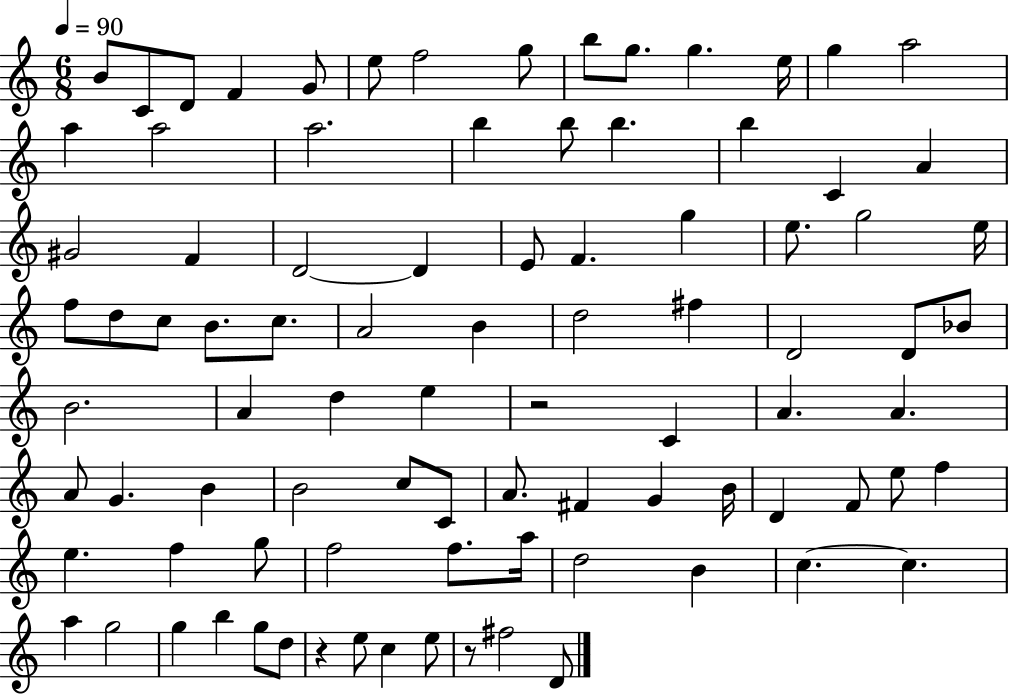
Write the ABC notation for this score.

X:1
T:
M:6/8
L:1/8
Q:1/4=90
K:C
B C D F2 G | e f4 g | b g3/2 g3 e/2 | g2 a4 |
a2 a4 | a6 | b2 b b3 | b2 C2 A2 |
^G4 F2 | D4- D2 | E F3 g2 | e3/2 g4 e/2 |
f d c B3/2 c3/2 | A4 B2 | d4 ^f2 | D4 D _B |
B6 | A2 d2 e2 | z4 C2 | A3 A3 |
A G3 B2 | B4 c C | A3/2 ^F2 G2 B/2 | D2 F e f2 |
e3 f2 g | f4 f3/2 a/2 | d4 B2 | c3- c3 |
a2 g4 | g2 b2 g d | z2 e c2 e | z ^f4 D |]